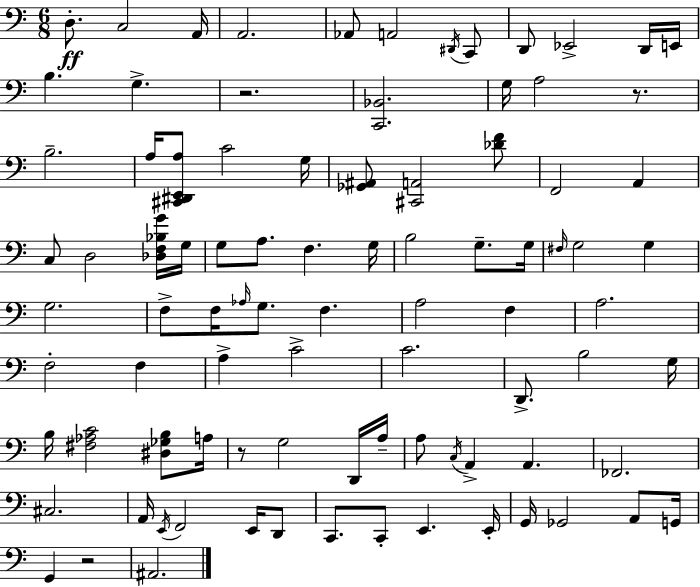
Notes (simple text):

D3/e. C3/h A2/s A2/h. Ab2/e A2/h {D#2/s} C2/e D2/e Eb2/h D2/s E2/s B3/q. G3/q. R/h. [C2,Bb2]/h. G3/s A3/h R/e. B3/h. A3/s [C#2,D#2,E2,A3]/e C4/h G3/s [Gb2,A#2]/e [C#2,A2]/h [Db4,F4]/e F2/h A2/q C3/e D3/h [Db3,F3,Bb3,G4]/s G3/s G3/e A3/e. F3/q. G3/s B3/h G3/e. G3/s {F#3/s} G3/h G3/q G3/h. F3/e F3/s {Ab3/s} G3/e. F3/q. A3/h F3/q A3/h. F3/h F3/q A3/q C4/h C4/h. D2/e. B3/h G3/s B3/s [F#3,Ab3,C4]/h [D#3,Gb3,B3]/e A3/s R/e G3/h D2/s A3/s A3/e {C3/s} A2/q A2/q. Fb2/h. C#3/h. A2/s {E2/s} F2/h E2/s D2/e C2/e. C2/e E2/q. E2/s G2/s Gb2/h A2/e G2/s G2/q R/h A#2/h.